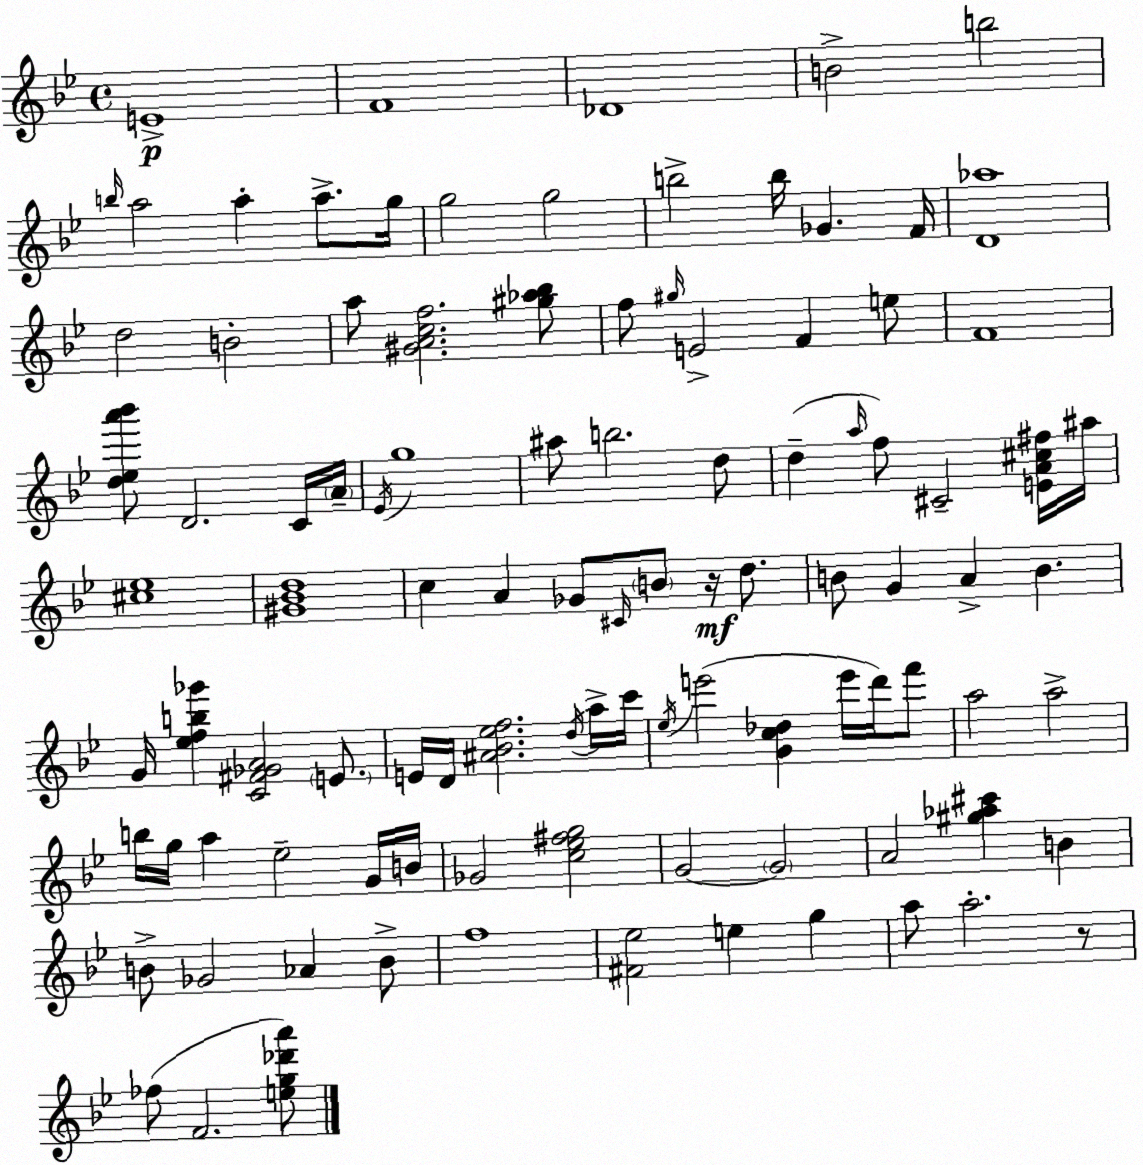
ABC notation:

X:1
T:
M:C
L:1/8
K:Bb
!p!!accent!=E8 | F8 | _D8 | !accent!=B4 =b4 |
{=b/2} a4 .a2 !accent!a3/2 g/2 | g4 g4 | !accent!=b4 =b/2 _G3 F/2 | [D_a]8 |
d4 .=B4 | a [^GAcf]6 [^g_ab] | f {^g/2} !accent!=E4 F2 =e | F8 |
[dea'b'] D6 C/2 !tenuto!A/2 | {/E/2} g8 | ^a =b6 d | (!tenuto!d2 {a/2} f) !tenuto!^C4 [=EA^c^f]/2 ^a/2 |
[^ce]8 | [^GBd]8 | c2 A2 _G {^C/2} =B !mf!z/2 d3/2 | =B G2 !accent!A2 =B3 |
G/2 [ef=b_g']2 [C^F_GA]4 =E3/2 | =E/2 D/2 [^AB_ef]6 {/d/2} !accent!=a/2 c'/2 | {/e/2} (=e'4 [Gc_d]2 =e'/2 =d'/2) f' | a4 !accent!a4 |
=b/2 g/2 a2 !tenuto!e4 G/2 =B/2 | _G4 [ce^f=g]4 | G4- G4 | A4 [^g_a^c']2 =B2 |
!accent!=B _G4 _A2 !accent!=B | f8 | [^Fe]4 =e2 g2 | a .a6 z |
(_f =F6 [=eg_d'a']) |]